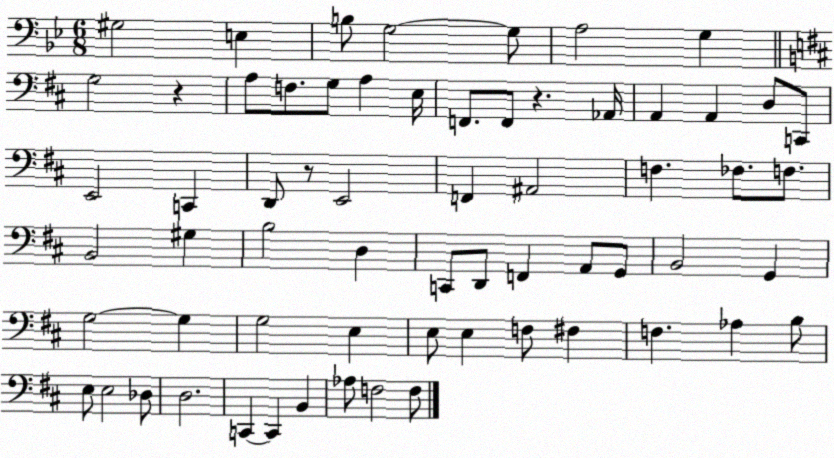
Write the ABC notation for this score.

X:1
T:
M:6/8
L:1/8
K:Bb clef=bass
^G,4 =E,2 | =B, G,4- G, | A,4 G,2 ||
K:Bm clef=bass
G,4 z2 | A, =F,3/2 G, A,2 E,/2 | =F,,3/2 =F,, z3 _A,,/2 | A,,2 A,,2 D, =C,, |
E,,4 =C,,2 | D,, z E,,4 | =F,,2 ^A,,4 | =F,3 _F,3/2 =F,3/2 |
B,,4 ^G,2 | B,4 D,2 | =C,, D,, =F,,2 A,, G,, | B,,4 G,,2 |
G,4- G,2 | G,4 E,2 | E, E,2 =F, ^F,2 | =F,3 _A,2 B, |
E, E,4 _D, | D,6 | =C,,2- =C,,2 B,,2 | _A, =F,4 =F, |]